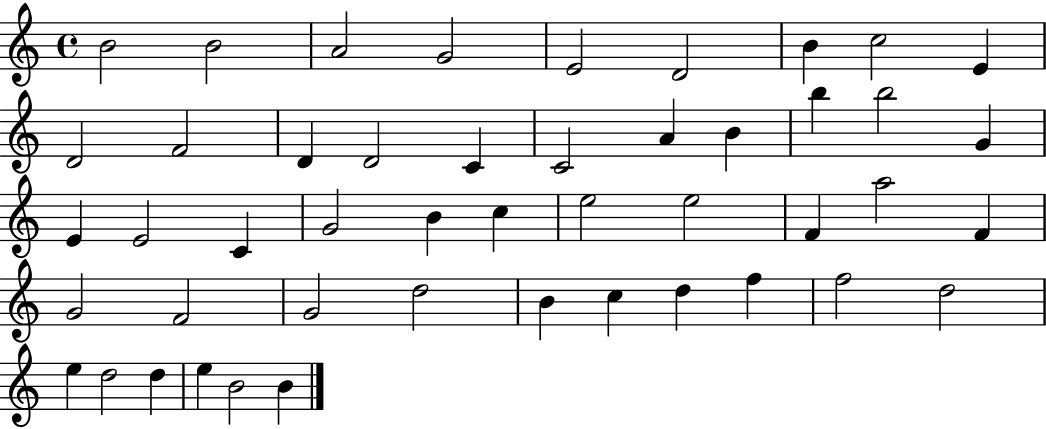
X:1
T:
M:C
L:1/8
K:C
B4 B4 | A4 G4 | E4 D4 | B2 c4 E2 |
D4 F4 | D2 D4 C2 | C4 A2 B2 | b2 b4 G2 |
E2 E4 C2 | G4 B2 c2 | e4 e4 | F2 a4 F2 |
G4 F4 | G4 d4 | B2 c2 d2 f2 | f4 d4 |
e2 d4 d2 | e2 B4 B2 |]